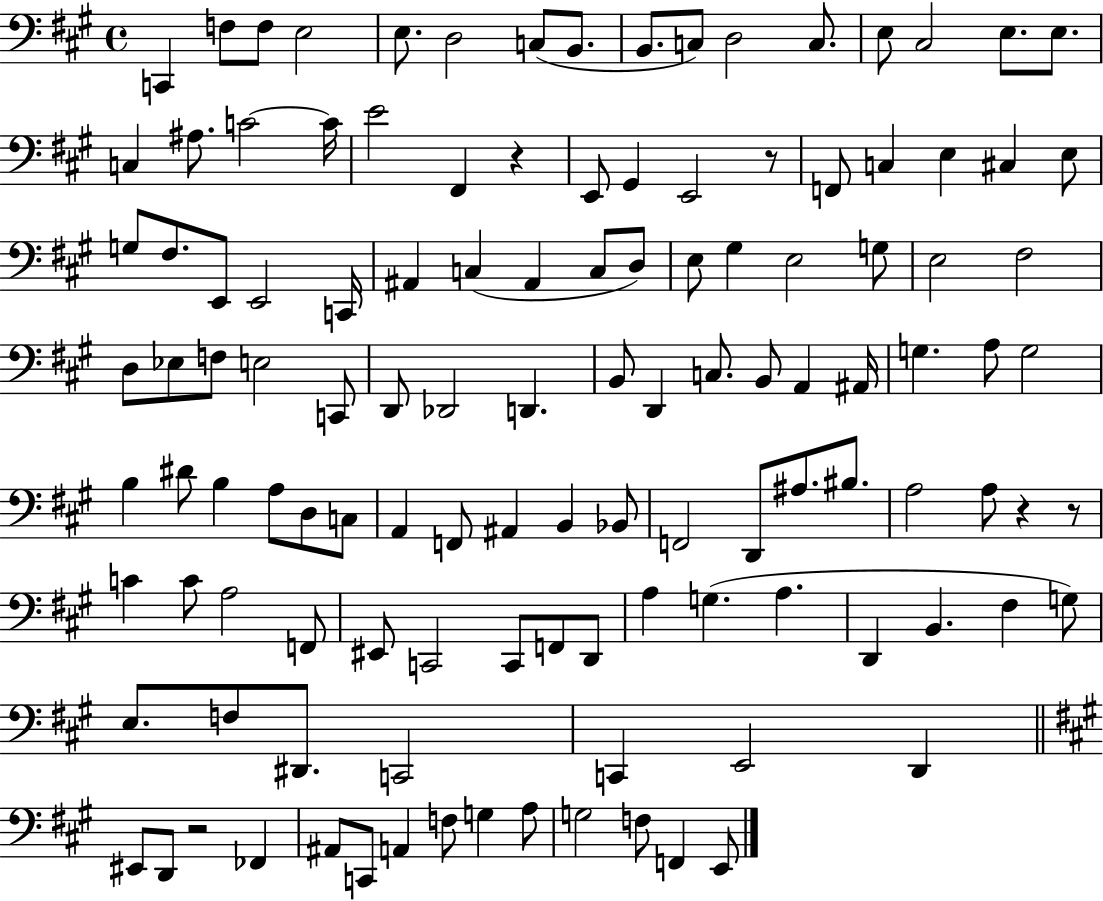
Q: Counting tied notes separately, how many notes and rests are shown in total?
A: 121